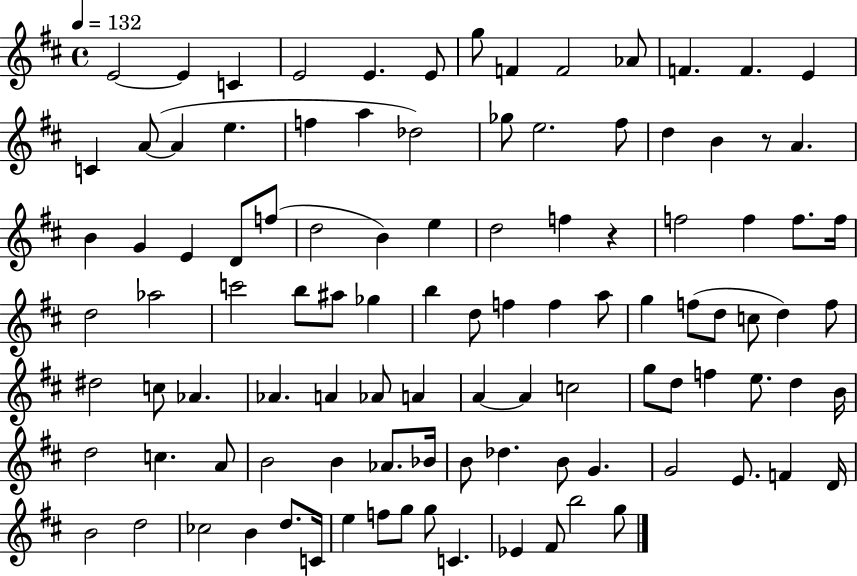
E4/h E4/q C4/q E4/h E4/q. E4/e G5/e F4/q F4/h Ab4/e F4/q. F4/q. E4/q C4/q A4/e A4/q E5/q. F5/q A5/q Db5/h Gb5/e E5/h. F#5/e D5/q B4/q R/e A4/q. B4/q G4/q E4/q D4/e F5/e D5/h B4/q E5/q D5/h F5/q R/q F5/h F5/q F5/e. F5/s D5/h Ab5/h C6/h B5/e A#5/e Gb5/q B5/q D5/e F5/q F5/q A5/e G5/q F5/e D5/e C5/e D5/q F5/e D#5/h C5/e Ab4/q. Ab4/q. A4/q Ab4/e A4/q A4/q A4/q C5/h G5/e D5/e F5/q E5/e. D5/q B4/s D5/h C5/q. A4/e B4/h B4/q Ab4/e. Bb4/s B4/e Db5/q. B4/e G4/q. G4/h E4/e. F4/q D4/s B4/h D5/h Cb5/h B4/q D5/e. C4/s E5/q F5/e G5/e G5/e C4/q. Eb4/q F#4/e B5/h G5/e